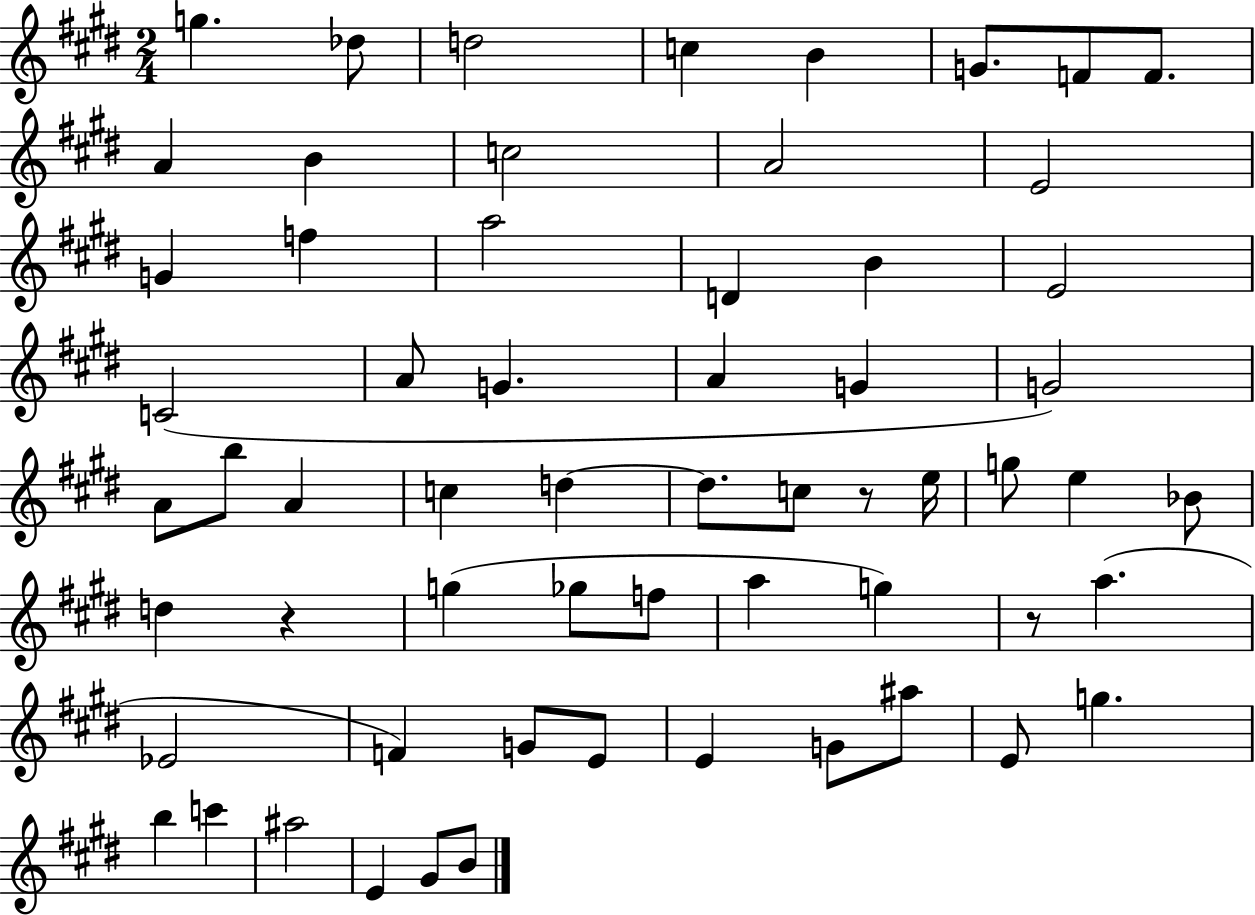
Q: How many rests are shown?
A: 3